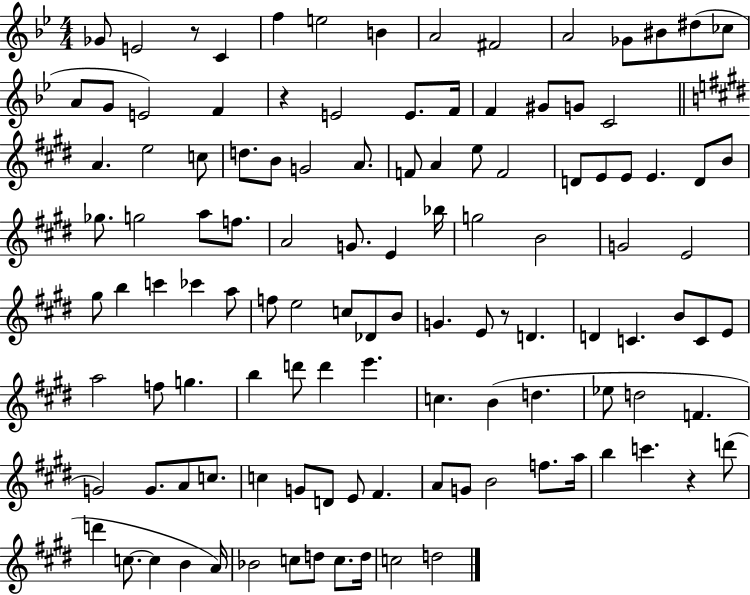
Gb4/e E4/h R/e C4/q F5/q E5/h B4/q A4/h F#4/h A4/h Gb4/e B#4/e D#5/e Cb5/e A4/e G4/e E4/h F4/q R/q E4/h E4/e. F4/s F4/q G#4/e G4/e C4/h A4/q. E5/h C5/e D5/e. B4/e G4/h A4/e. F4/e A4/q E5/e F4/h D4/e E4/e E4/e E4/q. D4/e B4/e Gb5/e. G5/h A5/e F5/e. A4/h G4/e. E4/q Bb5/s G5/h B4/h G4/h E4/h G#5/e B5/q C6/q Cb6/q A5/e F5/e E5/h C5/e Db4/e B4/e G4/q. E4/e R/e D4/q. D4/q C4/q. B4/e C4/e E4/e A5/h F5/e G5/q. B5/q D6/e D6/q E6/q. C5/q. B4/q D5/q. Eb5/e D5/h F4/q. G4/h G4/e. A4/e C5/e. C5/q G4/e D4/e E4/e F#4/q. A4/e G4/e B4/h F5/e. A5/s B5/q C6/q. R/q D6/e D6/q C5/e. C5/q B4/q A4/s Bb4/h C5/e D5/e C5/e. D5/s C5/h D5/h